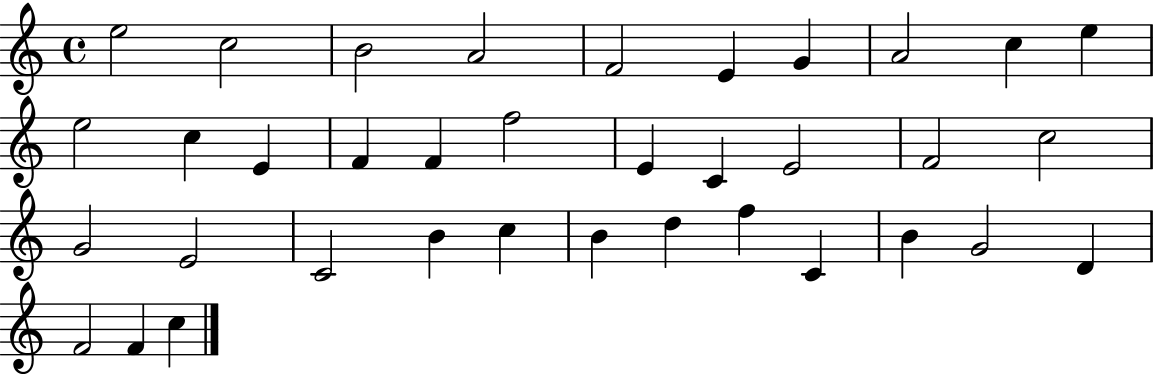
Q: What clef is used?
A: treble